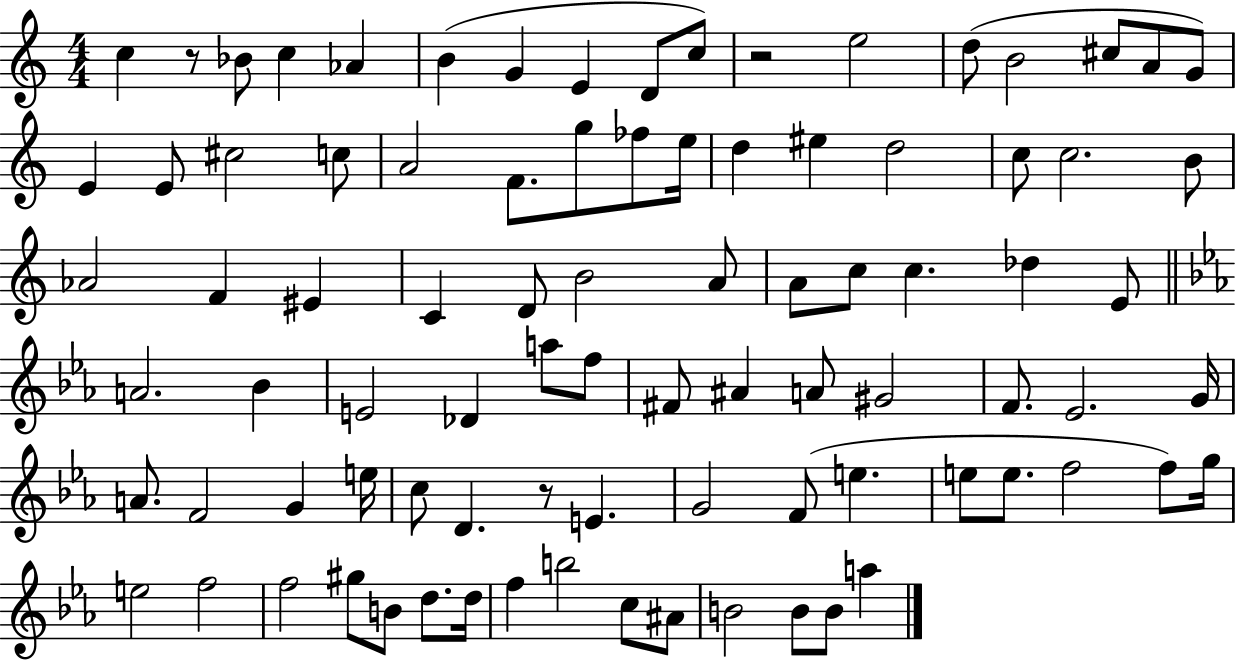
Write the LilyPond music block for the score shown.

{
  \clef treble
  \numericTimeSignature
  \time 4/4
  \key c \major
  c''4 r8 bes'8 c''4 aes'4 | b'4( g'4 e'4 d'8 c''8) | r2 e''2 | d''8( b'2 cis''8 a'8 g'8) | \break e'4 e'8 cis''2 c''8 | a'2 f'8. g''8 fes''8 e''16 | d''4 eis''4 d''2 | c''8 c''2. b'8 | \break aes'2 f'4 eis'4 | c'4 d'8 b'2 a'8 | a'8 c''8 c''4. des''4 e'8 | \bar "||" \break \key ees \major a'2. bes'4 | e'2 des'4 a''8 f''8 | fis'8 ais'4 a'8 gis'2 | f'8. ees'2. g'16 | \break a'8. f'2 g'4 e''16 | c''8 d'4. r8 e'4. | g'2 f'8( e''4. | e''8 e''8. f''2 f''8) g''16 | \break e''2 f''2 | f''2 gis''8 b'8 d''8. d''16 | f''4 b''2 c''8 ais'8 | b'2 b'8 b'8 a''4 | \break \bar "|."
}